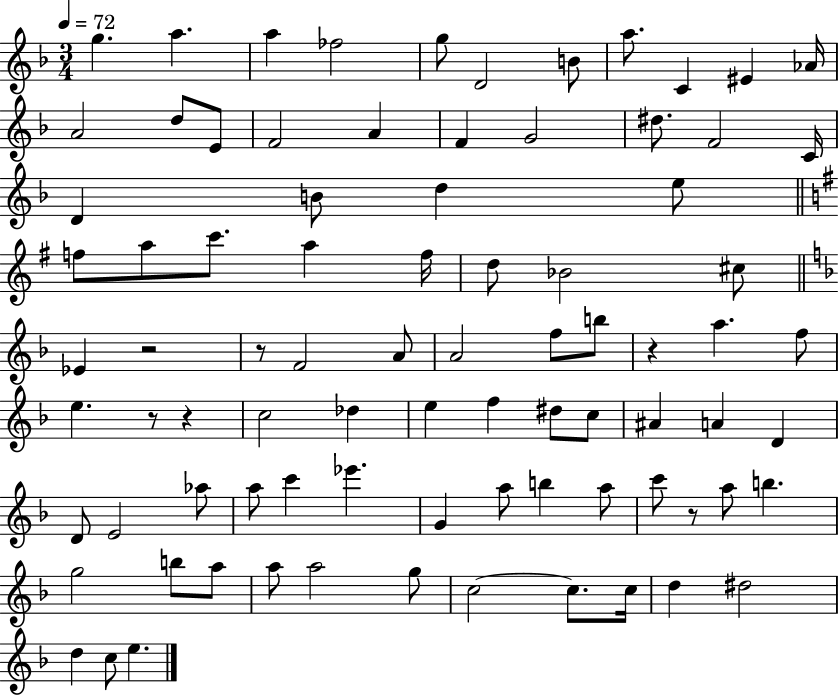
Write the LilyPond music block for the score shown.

{
  \clef treble
  \numericTimeSignature
  \time 3/4
  \key f \major
  \tempo 4 = 72
  g''4. a''4. | a''4 fes''2 | g''8 d'2 b'8 | a''8. c'4 eis'4 aes'16 | \break a'2 d''8 e'8 | f'2 a'4 | f'4 g'2 | dis''8. f'2 c'16 | \break d'4 b'8 d''4 e''8 | \bar "||" \break \key g \major f''8 a''8 c'''8. a''4 f''16 | d''8 bes'2 cis''8 | \bar "||" \break \key f \major ees'4 r2 | r8 f'2 a'8 | a'2 f''8 b''8 | r4 a''4. f''8 | \break e''4. r8 r4 | c''2 des''4 | e''4 f''4 dis''8 c''8 | ais'4 a'4 d'4 | \break d'8 e'2 aes''8 | a''8 c'''4 ees'''4. | g'4 a''8 b''4 a''8 | c'''8 r8 a''8 b''4. | \break g''2 b''8 a''8 | a''8 a''2 g''8 | c''2~ c''8. c''16 | d''4 dis''2 | \break d''4 c''8 e''4. | \bar "|."
}